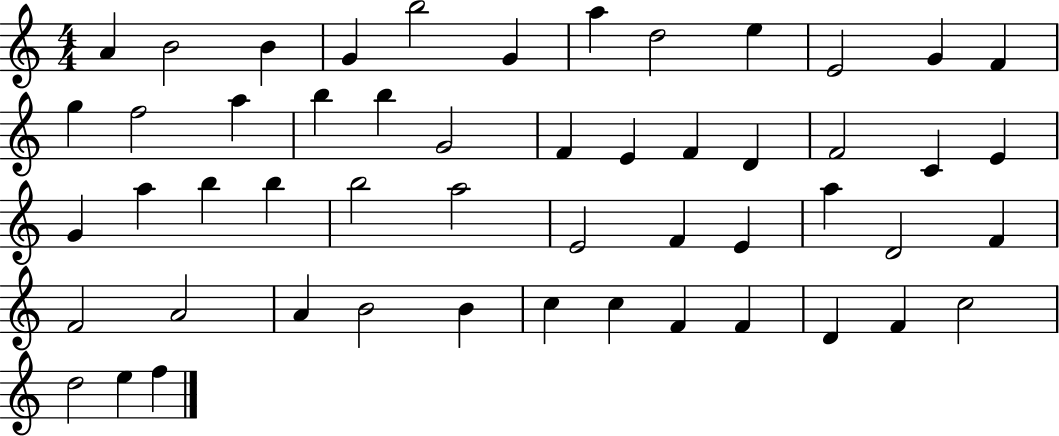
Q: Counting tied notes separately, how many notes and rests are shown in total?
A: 52